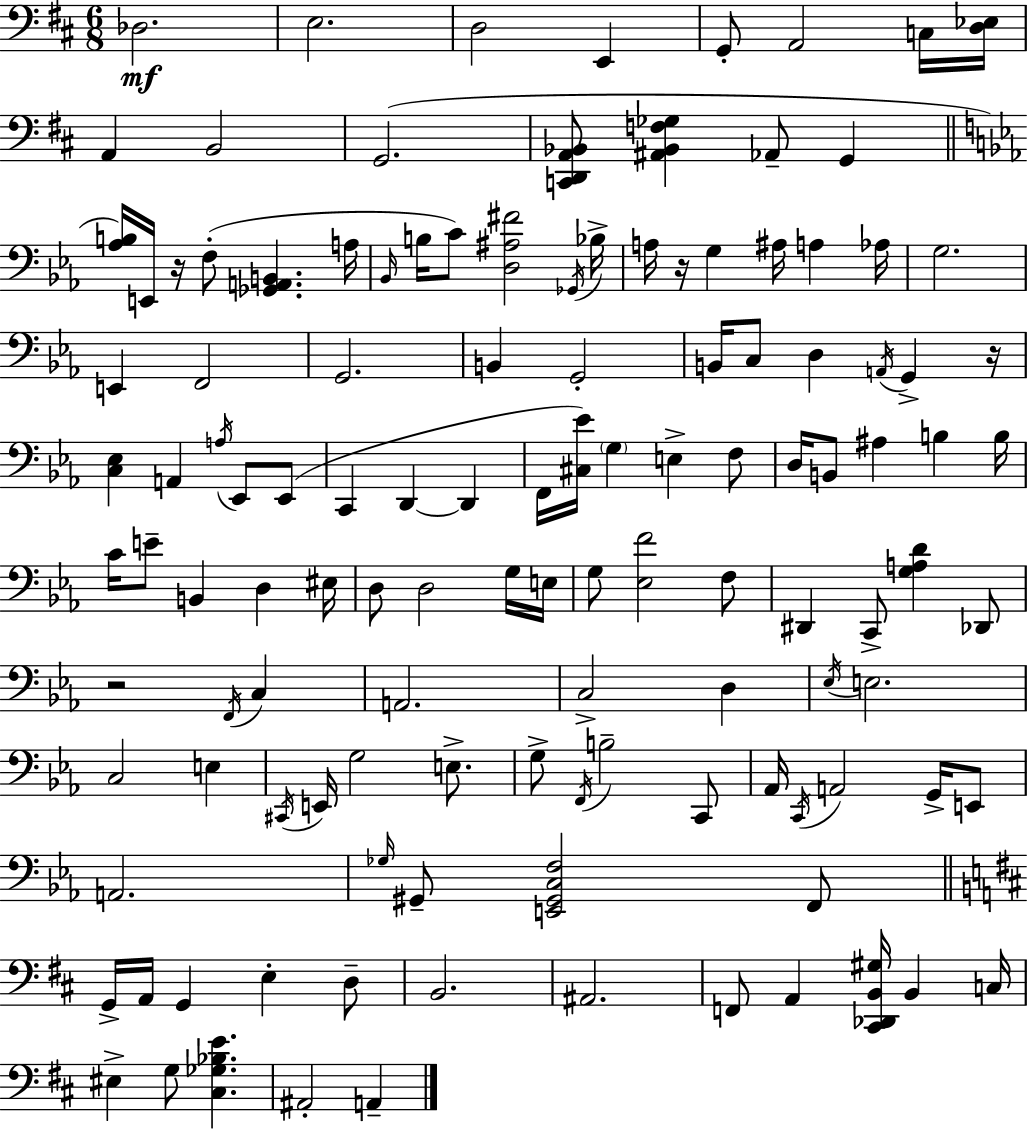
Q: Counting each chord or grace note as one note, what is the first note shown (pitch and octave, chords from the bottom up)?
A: Db3